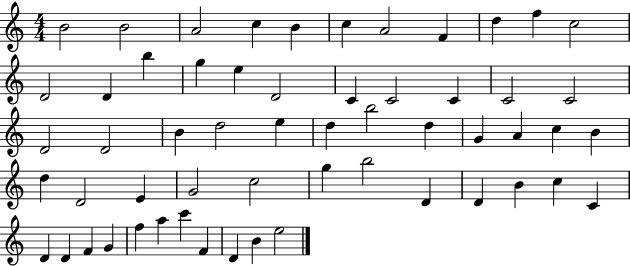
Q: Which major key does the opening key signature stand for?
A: C major